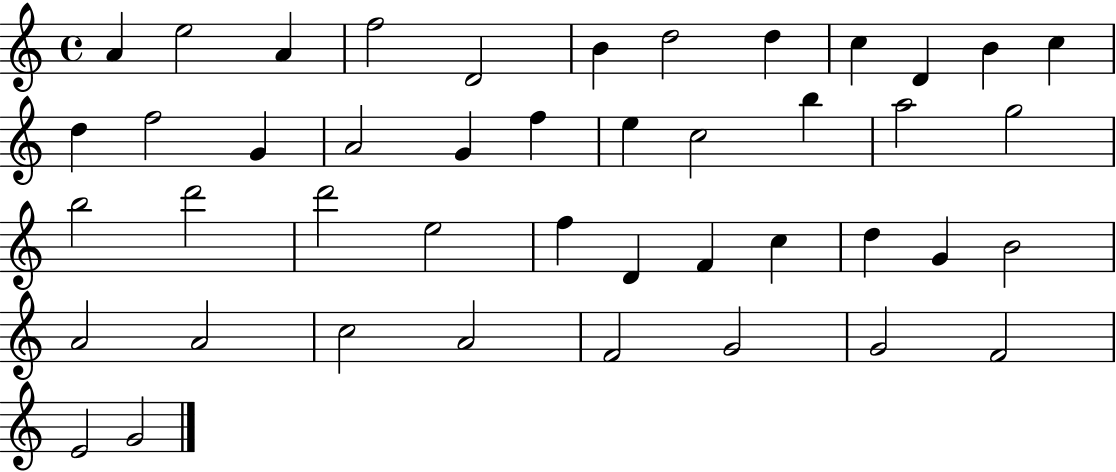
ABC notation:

X:1
T:
M:C
L:1/8
K:C
A2 e4 A2 | f4 D4 | B2 d4 d2 | c2 D2 B2 c2 |
d2 f4 G2 | A4 G2 f2 | e2 c4 b2 | a4 g4 |
b4 d'4 | d'4 e4 | f2 D2 F2 c2 | d2 G2 B4 |
A4 A4 | c4 A4 | F4 G4 | G4 F4 |
E4 G4 |]